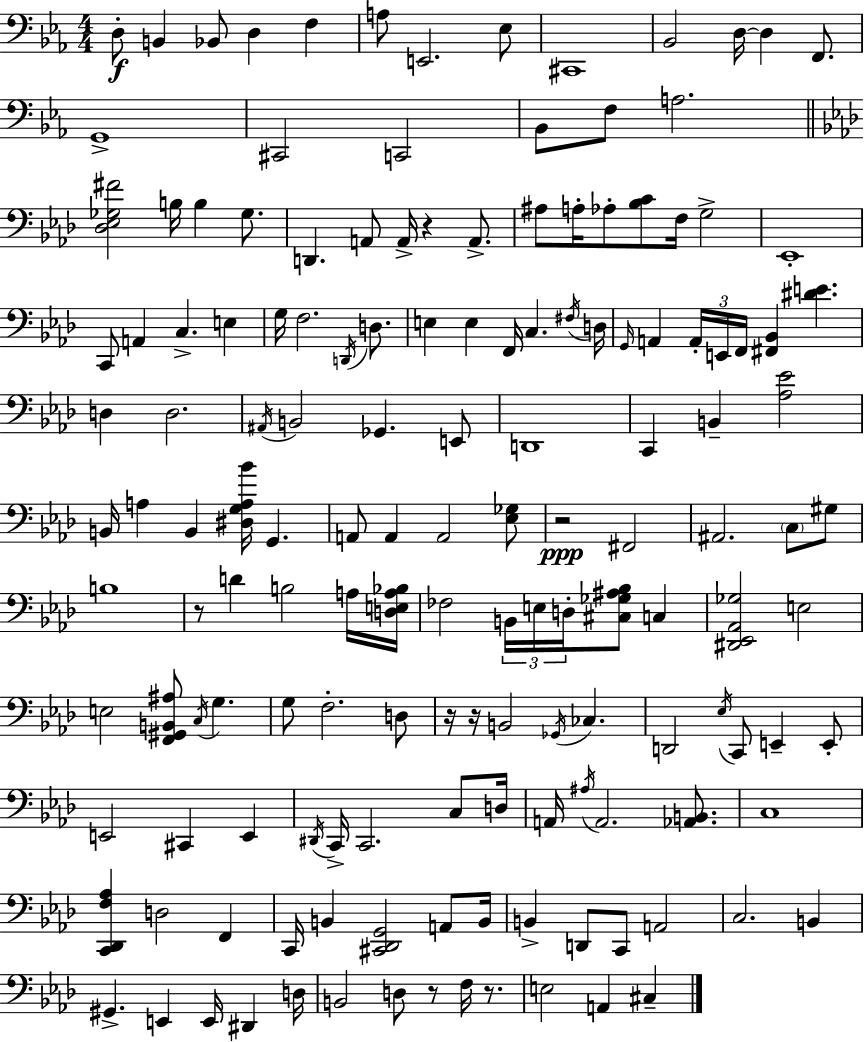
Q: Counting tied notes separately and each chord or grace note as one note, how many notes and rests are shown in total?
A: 151